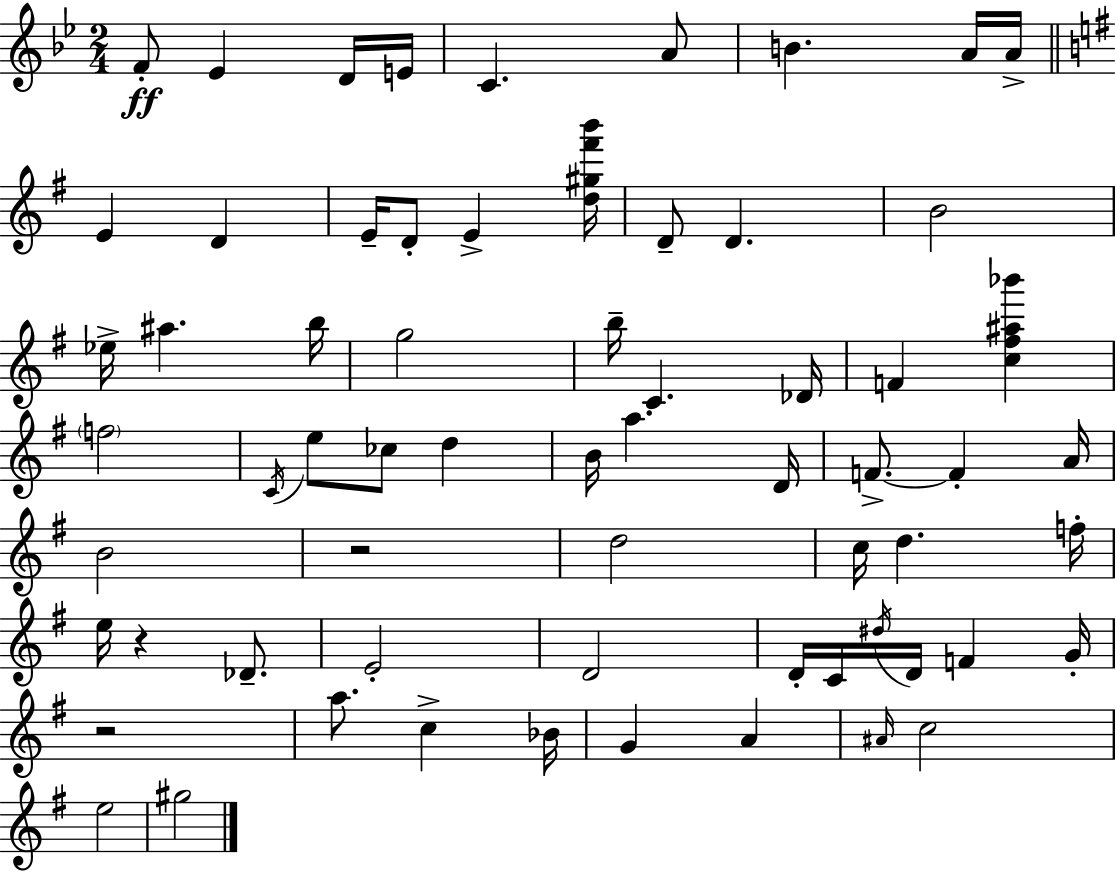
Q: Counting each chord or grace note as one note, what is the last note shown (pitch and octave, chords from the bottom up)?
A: G#5